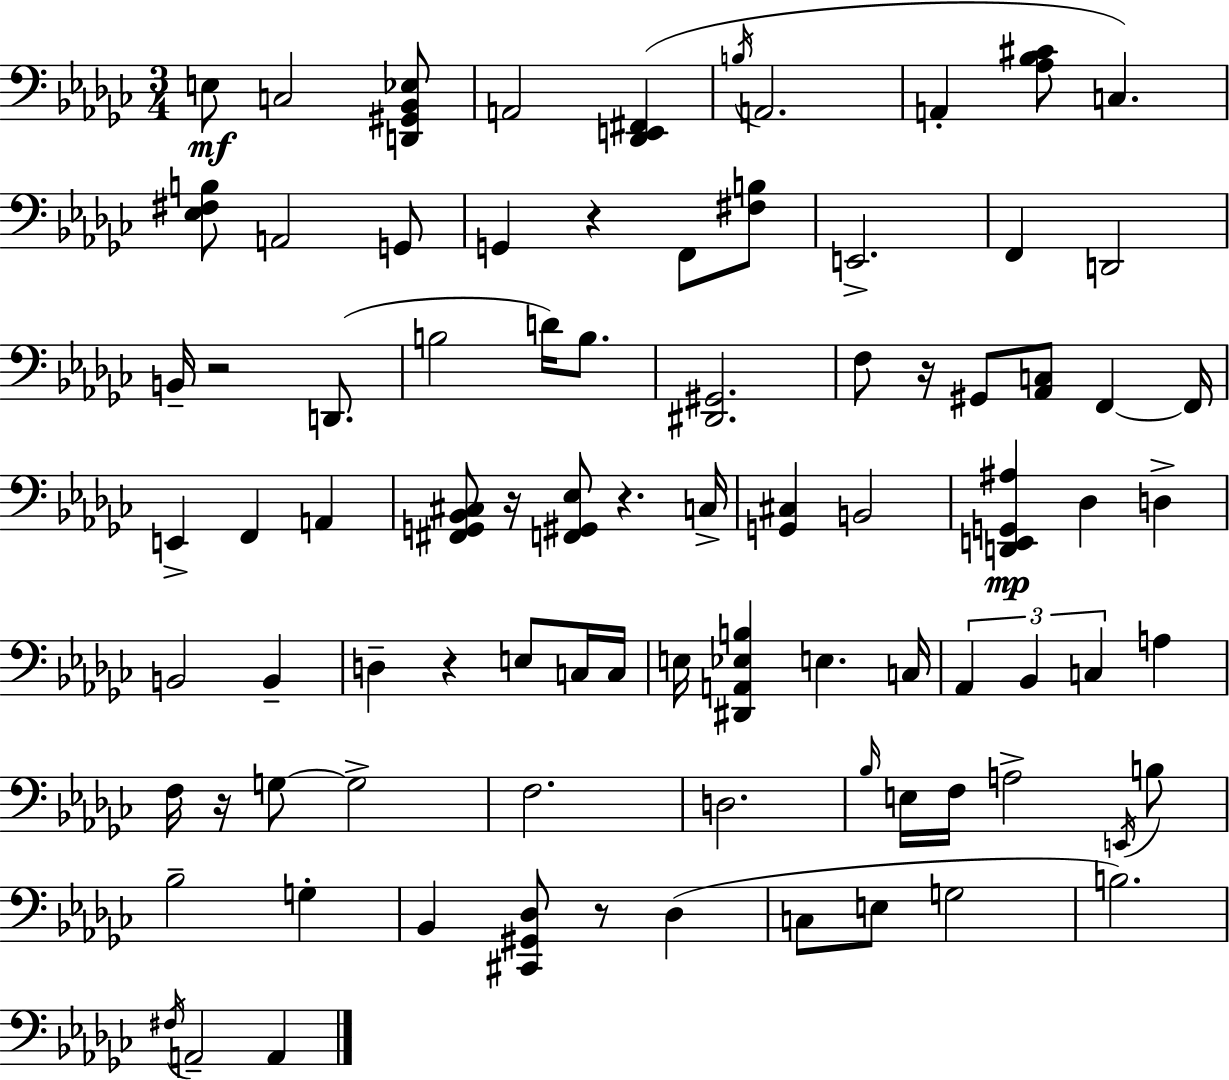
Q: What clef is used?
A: bass